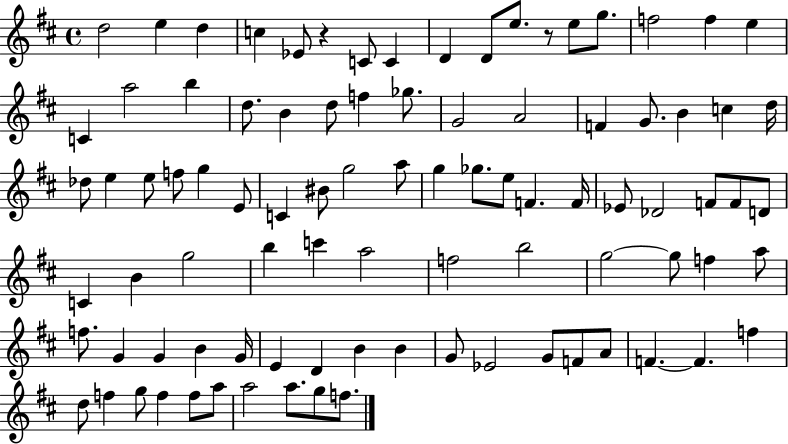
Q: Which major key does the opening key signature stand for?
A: D major